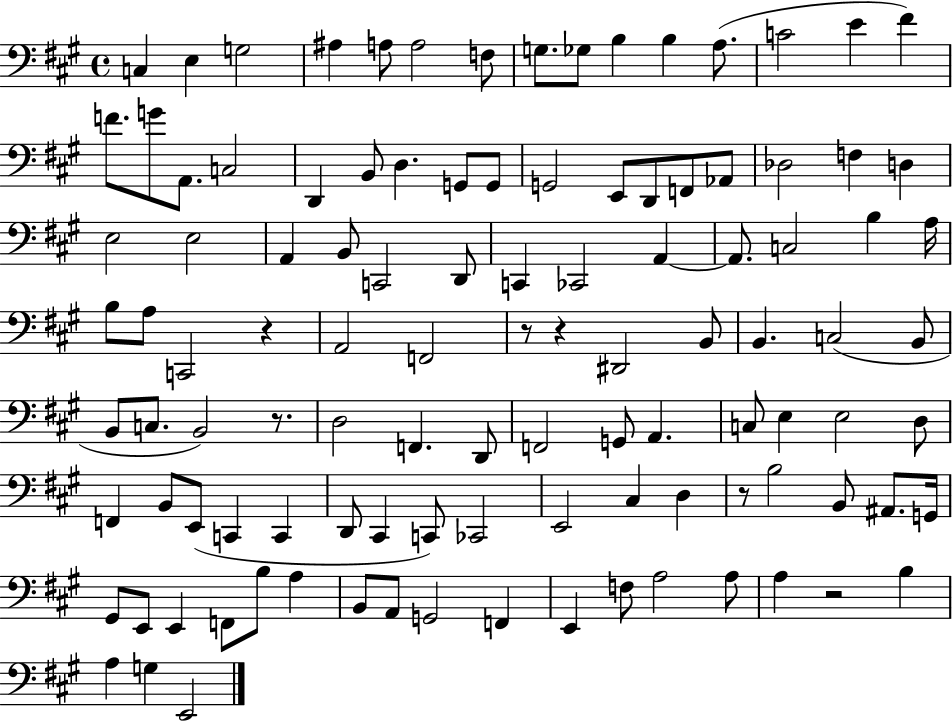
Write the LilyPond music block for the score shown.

{
  \clef bass
  \time 4/4
  \defaultTimeSignature
  \key a \major
  c4 e4 g2 | ais4 a8 a2 f8 | g8. ges8 b4 b4 a8.( | c'2 e'4 fis'4) | \break f'8. g'8 a,8. c2 | d,4 b,8 d4. g,8 g,8 | g,2 e,8 d,8 f,8 aes,8 | des2 f4 d4 | \break e2 e2 | a,4 b,8 c,2 d,8 | c,4 ces,2 a,4~ | a,8. c2 b4 a16 | \break b8 a8 c,2 r4 | a,2 f,2 | r8 r4 dis,2 b,8 | b,4. c2( b,8 | \break b,8 c8. b,2) r8. | d2 f,4. d,8 | f,2 g,8 a,4. | c8 e4 e2 d8 | \break f,4 b,8 e,8( c,4 c,4 | d,8 cis,4 c,8) ces,2 | e,2 cis4 d4 | r8 b2 b,8 ais,8. g,16 | \break gis,8 e,8 e,4 f,8 b8 a4 | b,8 a,8 g,2 f,4 | e,4 f8 a2 a8 | a4 r2 b4 | \break a4 g4 e,2 | \bar "|."
}